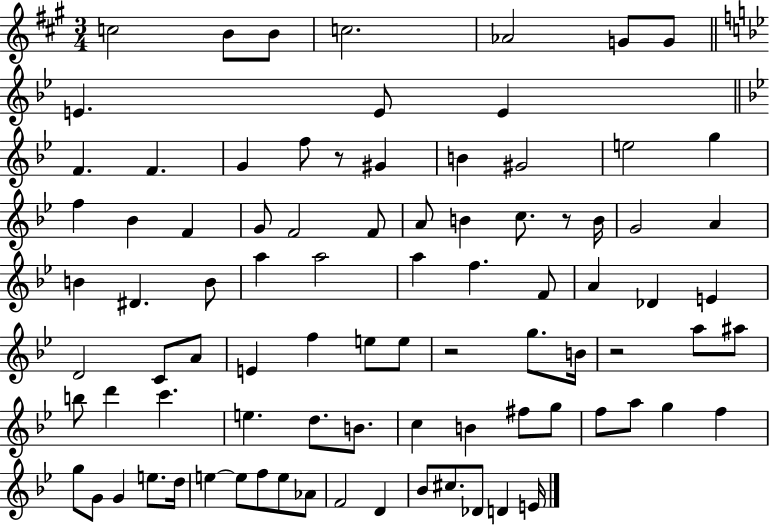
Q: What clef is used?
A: treble